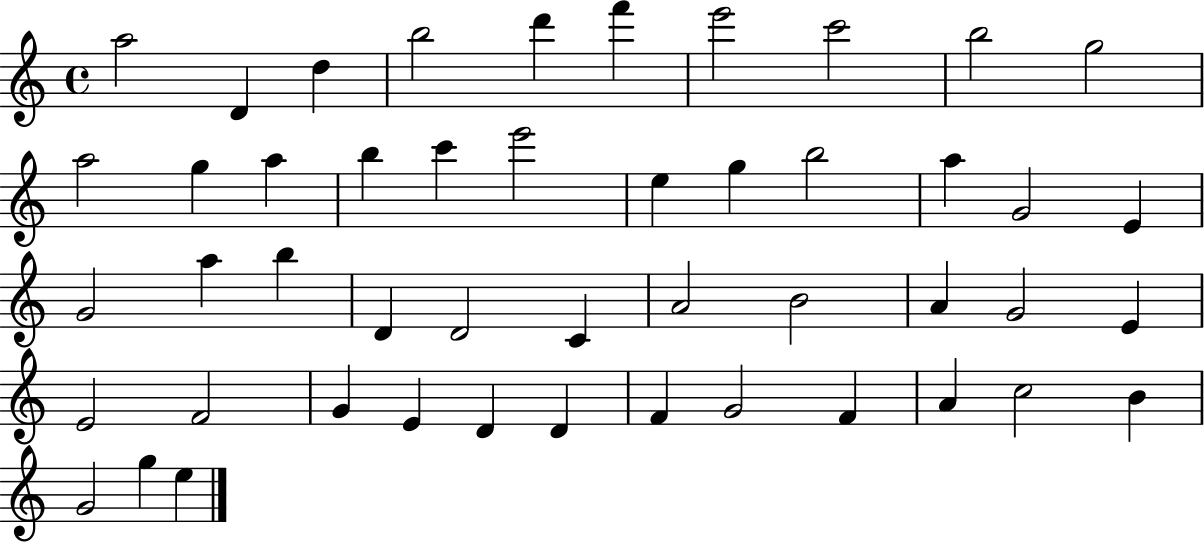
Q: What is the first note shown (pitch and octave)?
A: A5